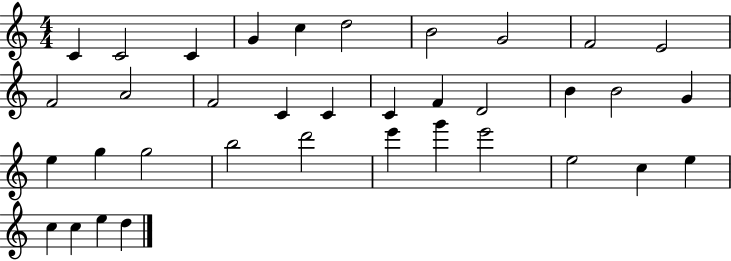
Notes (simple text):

C4/q C4/h C4/q G4/q C5/q D5/h B4/h G4/h F4/h E4/h F4/h A4/h F4/h C4/q C4/q C4/q F4/q D4/h B4/q B4/h G4/q E5/q G5/q G5/h B5/h D6/h E6/q G6/q E6/h E5/h C5/q E5/q C5/q C5/q E5/q D5/q